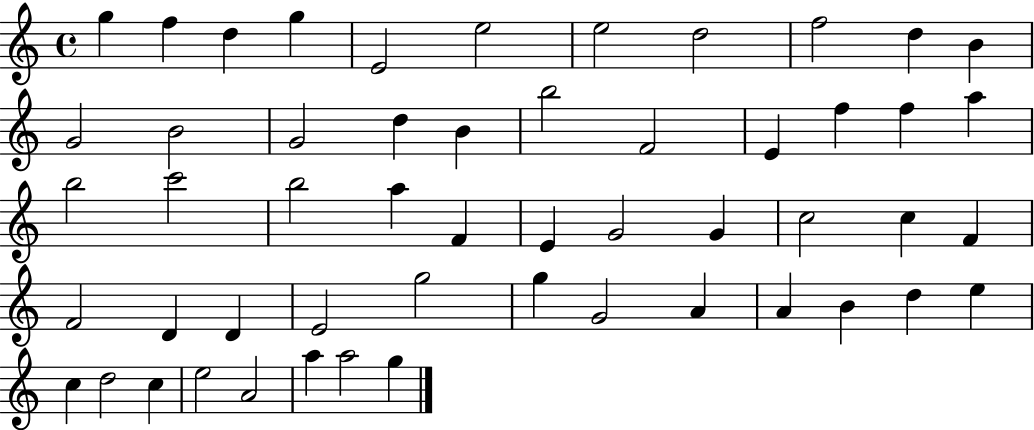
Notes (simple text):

G5/q F5/q D5/q G5/q E4/h E5/h E5/h D5/h F5/h D5/q B4/q G4/h B4/h G4/h D5/q B4/q B5/h F4/h E4/q F5/q F5/q A5/q B5/h C6/h B5/h A5/q F4/q E4/q G4/h G4/q C5/h C5/q F4/q F4/h D4/q D4/q E4/h G5/h G5/q G4/h A4/q A4/q B4/q D5/q E5/q C5/q D5/h C5/q E5/h A4/h A5/q A5/h G5/q